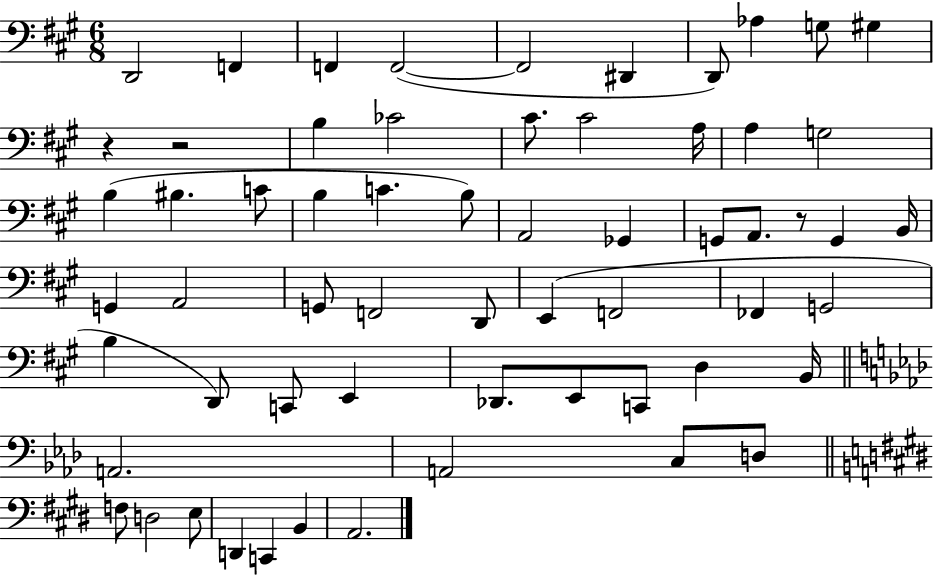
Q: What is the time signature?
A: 6/8